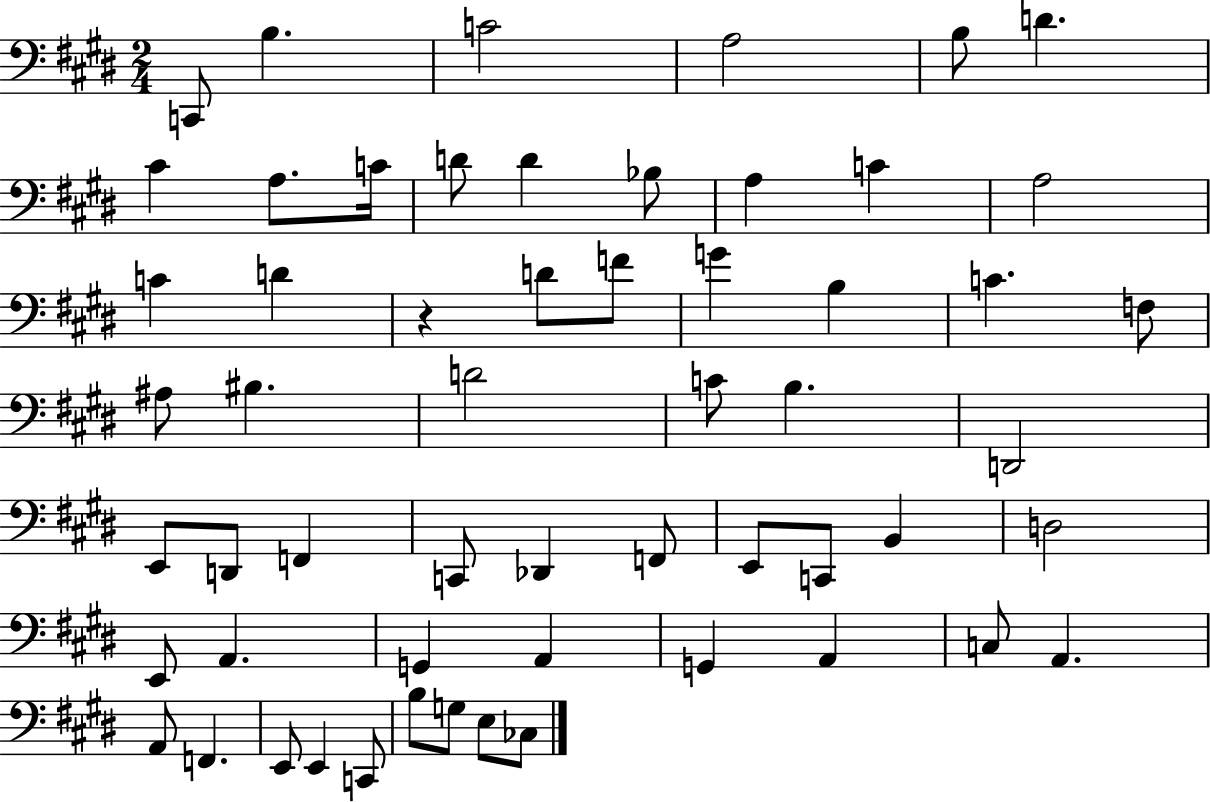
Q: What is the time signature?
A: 2/4